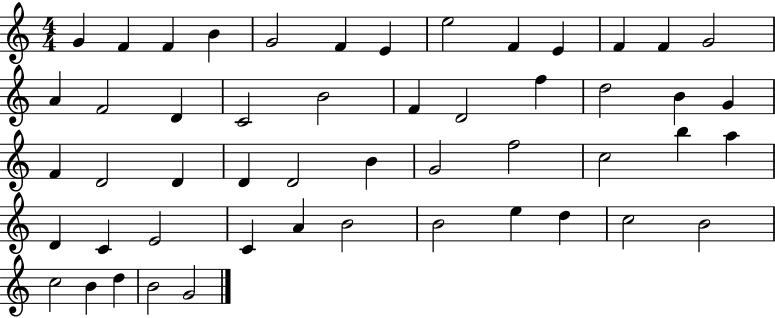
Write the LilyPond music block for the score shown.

{
  \clef treble
  \numericTimeSignature
  \time 4/4
  \key c \major
  g'4 f'4 f'4 b'4 | g'2 f'4 e'4 | e''2 f'4 e'4 | f'4 f'4 g'2 | \break a'4 f'2 d'4 | c'2 b'2 | f'4 d'2 f''4 | d''2 b'4 g'4 | \break f'4 d'2 d'4 | d'4 d'2 b'4 | g'2 f''2 | c''2 b''4 a''4 | \break d'4 c'4 e'2 | c'4 a'4 b'2 | b'2 e''4 d''4 | c''2 b'2 | \break c''2 b'4 d''4 | b'2 g'2 | \bar "|."
}